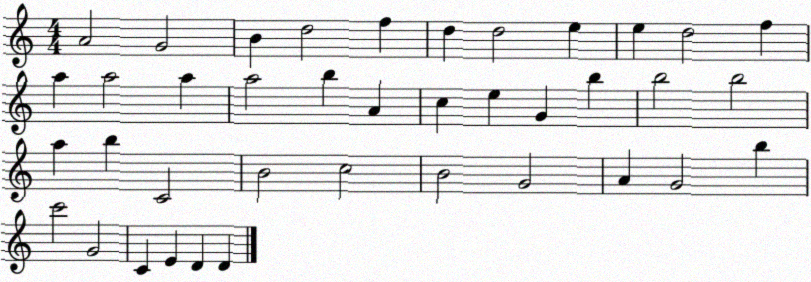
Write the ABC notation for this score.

X:1
T:
M:4/4
L:1/8
K:C
A4 G4 | B2 d4 f2 | d2 d4 e2 | e2 d4 f2 |
a2 a4 a2 | a4 b2 A2 | c2 e2 G2 b2 | b4 b4 |
a2 b2 C4 | B4 c4 | B4 G4 | A2 G4 b2 |
c'4 G4 | C2 E2 D2 D2 |]